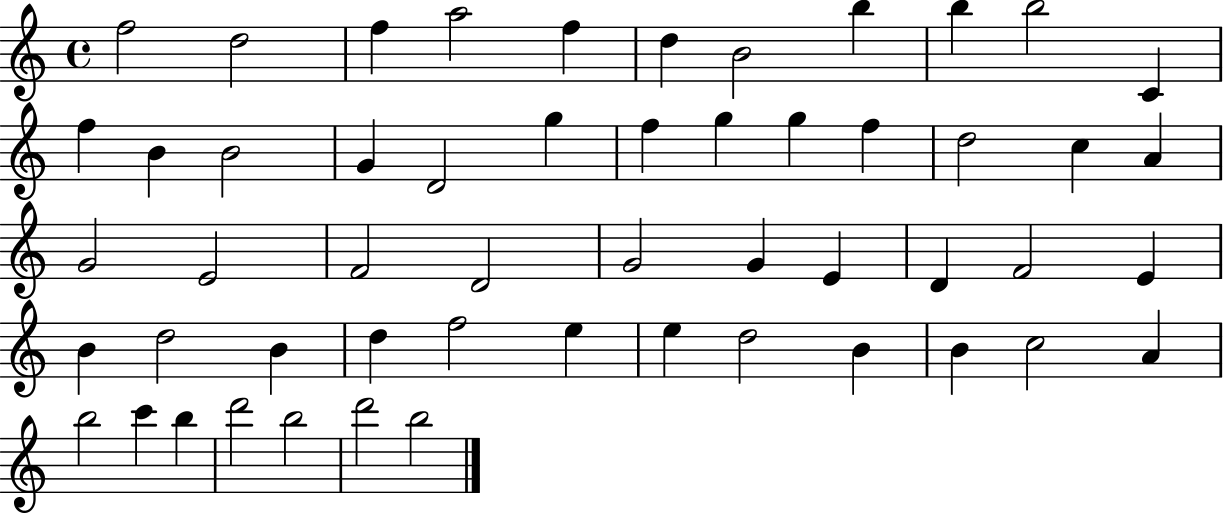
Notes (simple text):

F5/h D5/h F5/q A5/h F5/q D5/q B4/h B5/q B5/q B5/h C4/q F5/q B4/q B4/h G4/q D4/h G5/q F5/q G5/q G5/q F5/q D5/h C5/q A4/q G4/h E4/h F4/h D4/h G4/h G4/q E4/q D4/q F4/h E4/q B4/q D5/h B4/q D5/q F5/h E5/q E5/q D5/h B4/q B4/q C5/h A4/q B5/h C6/q B5/q D6/h B5/h D6/h B5/h